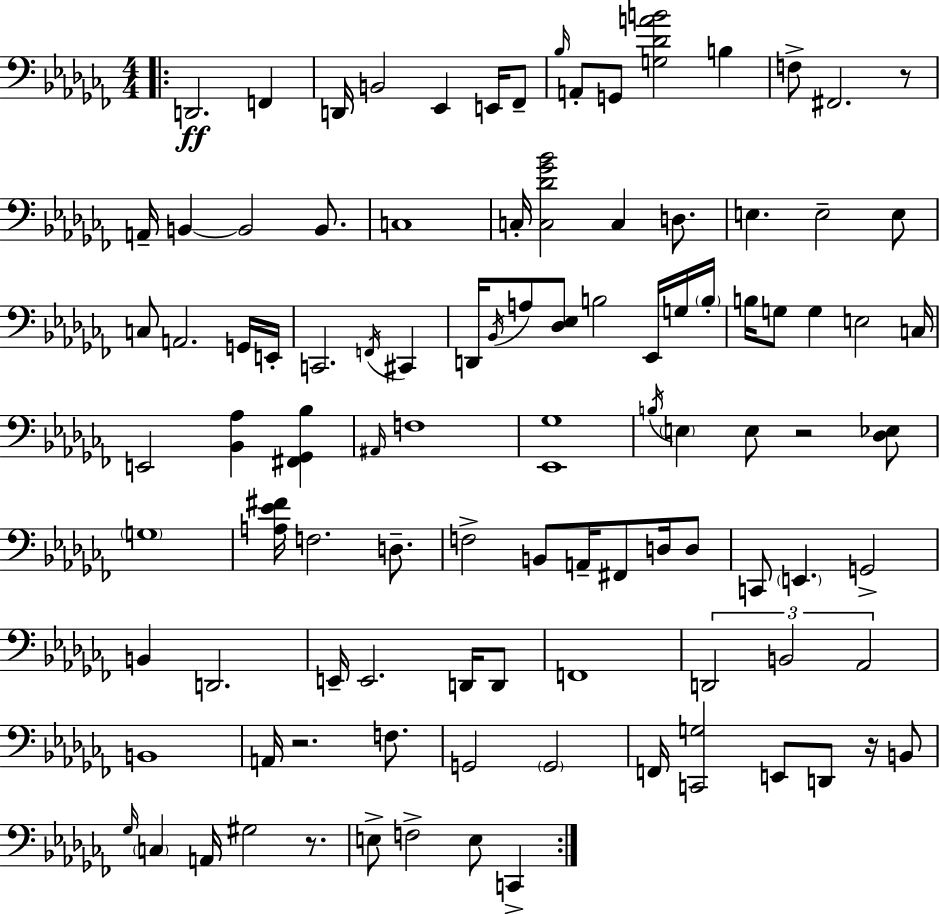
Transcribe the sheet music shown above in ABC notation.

X:1
T:
M:4/4
L:1/8
K:Abm clef=bass
|: !ff!=D,,6 =F,,2 | =D,,/2 =B,,4 E,,2 =E,,/2 !tenuto!F,, | {B,/2} .=A,, =G,, [=G,D=A=B]4 =B,2 | !accent!=F, ^F,,6 z |
!tenuto!=A,,/2 =B,,2- =B,,4 =B,,3/2 | =C,8 | .=C,/2 [=C,DGB]4 =C,2 =D,3/2 | =E,3 !tenuto!=E,4 =E, |
=C, =A,,6 =G,,/2 .=E,,/2 | =C,,6 {/=F,,/2} ^C,,2 | =D,,/2 {/B,,/2} =A, [_D,E,] =B,4 E,,/2 =G,/2 .=B,/2 | =B,/2 =G, =G,2 =E,4 =C,/2 |
=E,,4 [B,,A,]2 [^F,,G,,B,]2 | {^A,,/2} =F,8 | [E,,G,]8 | {/=B,/2} =E,2 =E, z4 [D,_E,] |
=G,8 | [=A,E^F]/2 =F,6 !tenuto!=D,3/2 | !accent!=F,4 =B,, !tenuto!=A,,/2 ^F,, =D,/2 =D, | =C,, =E,,3 !accent!=G,,4 |
=B,,2 =D,,6 | !tenuto!=E,,/2 =E,,6 =D,,/2 =D,, | =F,,8 | (3=D,,4 =B,,4 A,,4 |
=B,,8 | =A,,/2 z6 =F,3/2 | =G,,4 =G,,4 | =F,,/2 [=C,,=G,]4 =E,, =D,, z/2 =B,, |
{G,/2} =C,2 =A,,/2 ^G,4 z3/2 | !accent!=E, !accent!=F,4 =E, !accent!=C,,2 :|